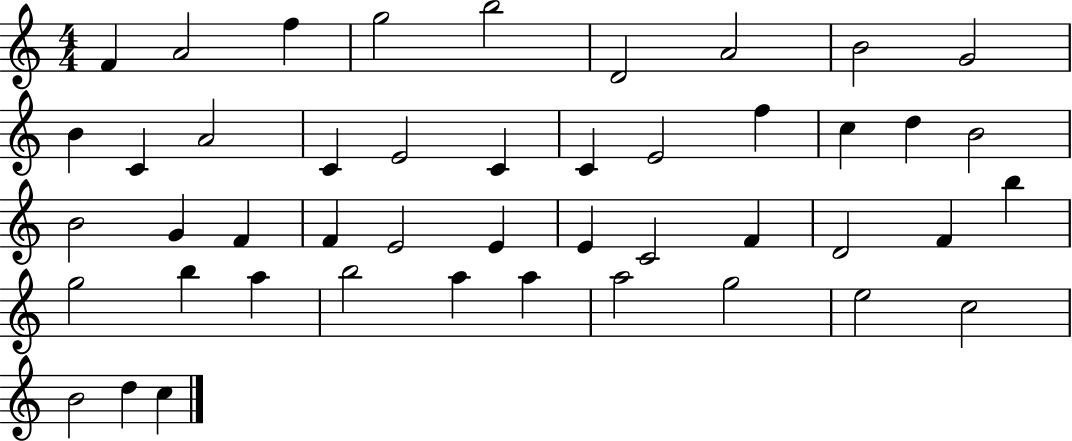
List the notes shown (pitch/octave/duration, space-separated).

F4/q A4/h F5/q G5/h B5/h D4/h A4/h B4/h G4/h B4/q C4/q A4/h C4/q E4/h C4/q C4/q E4/h F5/q C5/q D5/q B4/h B4/h G4/q F4/q F4/q E4/h E4/q E4/q C4/h F4/q D4/h F4/q B5/q G5/h B5/q A5/q B5/h A5/q A5/q A5/h G5/h E5/h C5/h B4/h D5/q C5/q